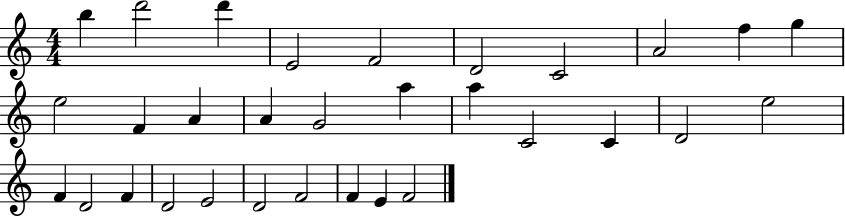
{
  \clef treble
  \numericTimeSignature
  \time 4/4
  \key c \major
  b''4 d'''2 d'''4 | e'2 f'2 | d'2 c'2 | a'2 f''4 g''4 | \break e''2 f'4 a'4 | a'4 g'2 a''4 | a''4 c'2 c'4 | d'2 e''2 | \break f'4 d'2 f'4 | d'2 e'2 | d'2 f'2 | f'4 e'4 f'2 | \break \bar "|."
}